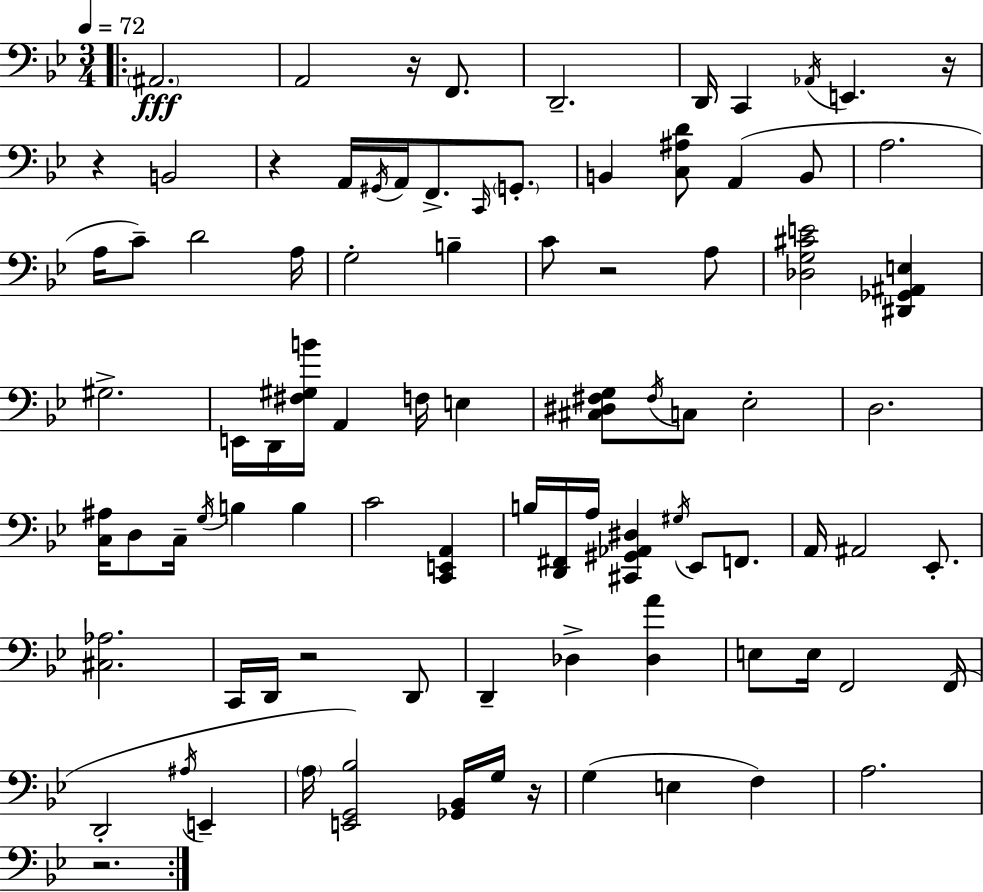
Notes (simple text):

A#2/h. A2/h R/s F2/e. D2/h. D2/s C2/q {Ab2/s} E2/q. R/s R/q B2/h R/q A2/s {G#2/s} A2/s F2/e. {C2/s} G2/e. B2/q [C3,A#3,D4]/e A2/q B2/e A3/h. A3/s C4/e D4/h A3/s G3/h B3/q C4/e R/h A3/e [Db3,G3,C#4,E4]/h [D#2,Gb2,A#2,E3]/q G#3/h. E2/s D2/s [F#3,G#3,B4]/s A2/q F3/s E3/q [C#3,D#3,F#3,G3]/e {F#3/s} C3/e Eb3/h D3/h. [C3,A#3]/s D3/e C3/s {G3/s} B3/q B3/q C4/h [C2,E2,A2]/q B3/s [D2,F#2]/s A3/s [C#2,G#2,Ab2,D#3]/q {G#3/s} Eb2/e F2/e. A2/s A#2/h Eb2/e. [C#3,Ab3]/h. C2/s D2/s R/h D2/e D2/q Db3/q [Db3,A4]/q E3/e E3/s F2/h F2/s D2/h {A#3/s} E2/q A3/s [E2,G2,Bb3]/h [Gb2,Bb2]/s G3/s R/s G3/q E3/q F3/q A3/h. R/h.